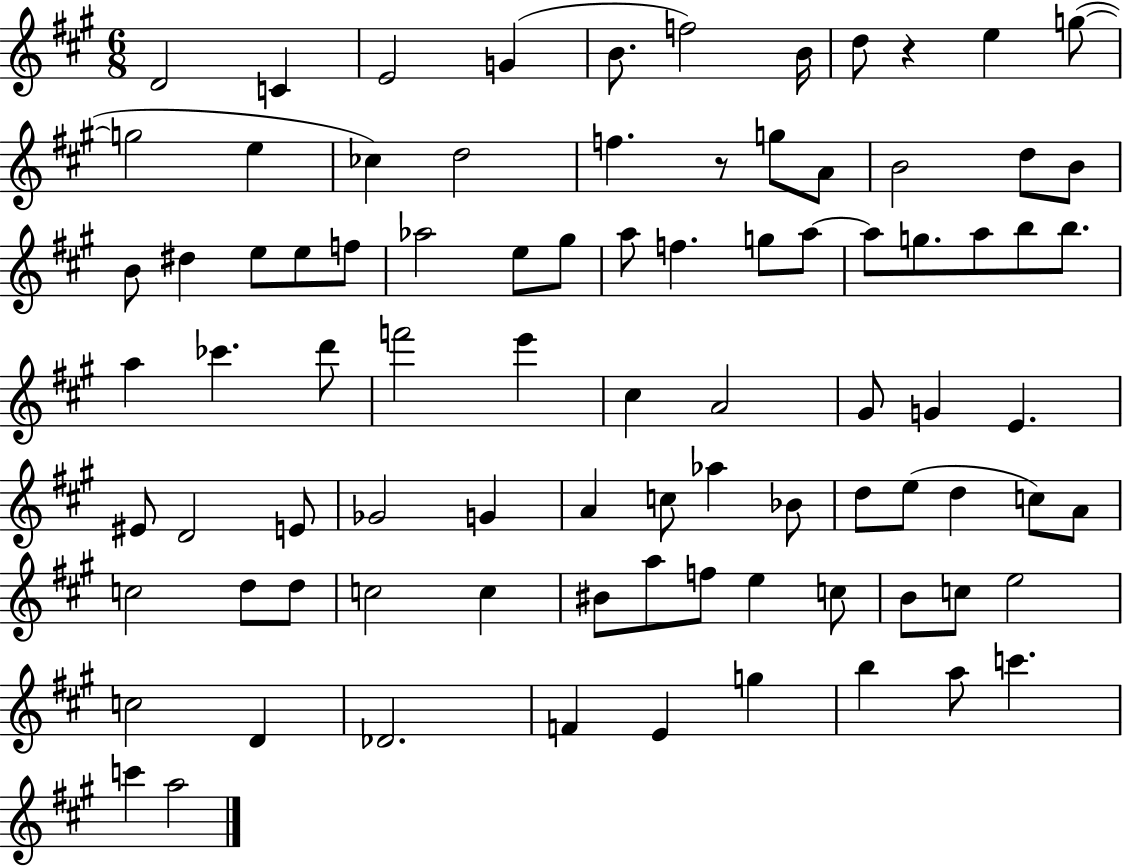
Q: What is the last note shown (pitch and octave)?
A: A5